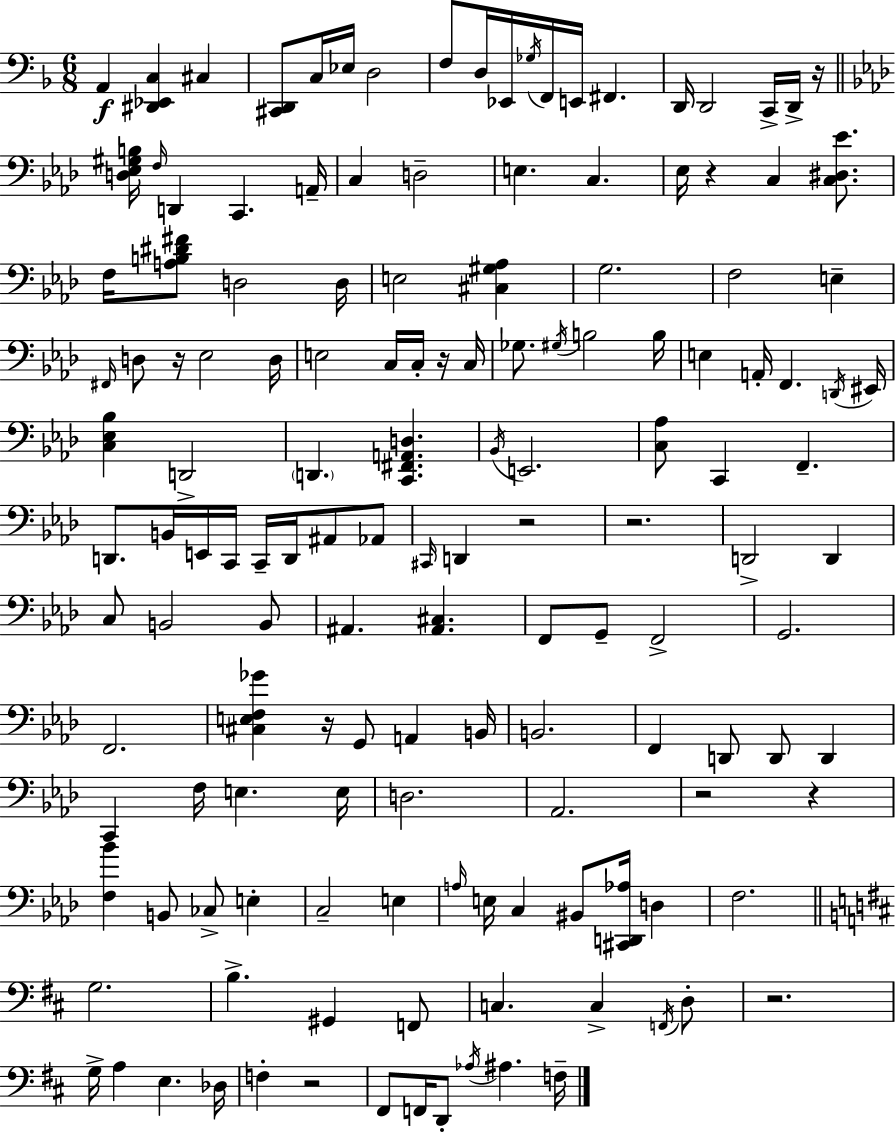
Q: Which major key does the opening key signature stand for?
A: F major